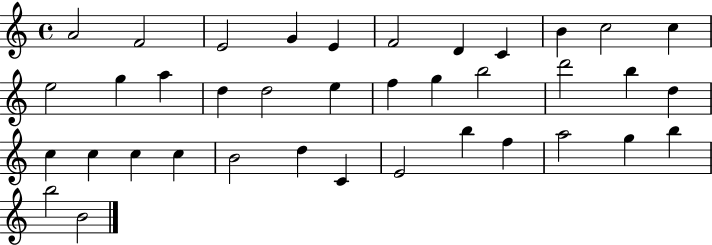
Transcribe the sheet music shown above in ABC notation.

X:1
T:
M:C
L:1/8
K:C
A4 F4 | E4 G2 E2 | F4 D2 C2 | B2 c4 c2 |
e4 g2 a2 | d2 d4 e2 | f2 g2 b4 | d'4 b2 d2 |
c2 c2 c2 c2 | B4 d2 C2 | E4 b2 f2 | a4 g2 b2 |
b4 B4 |]